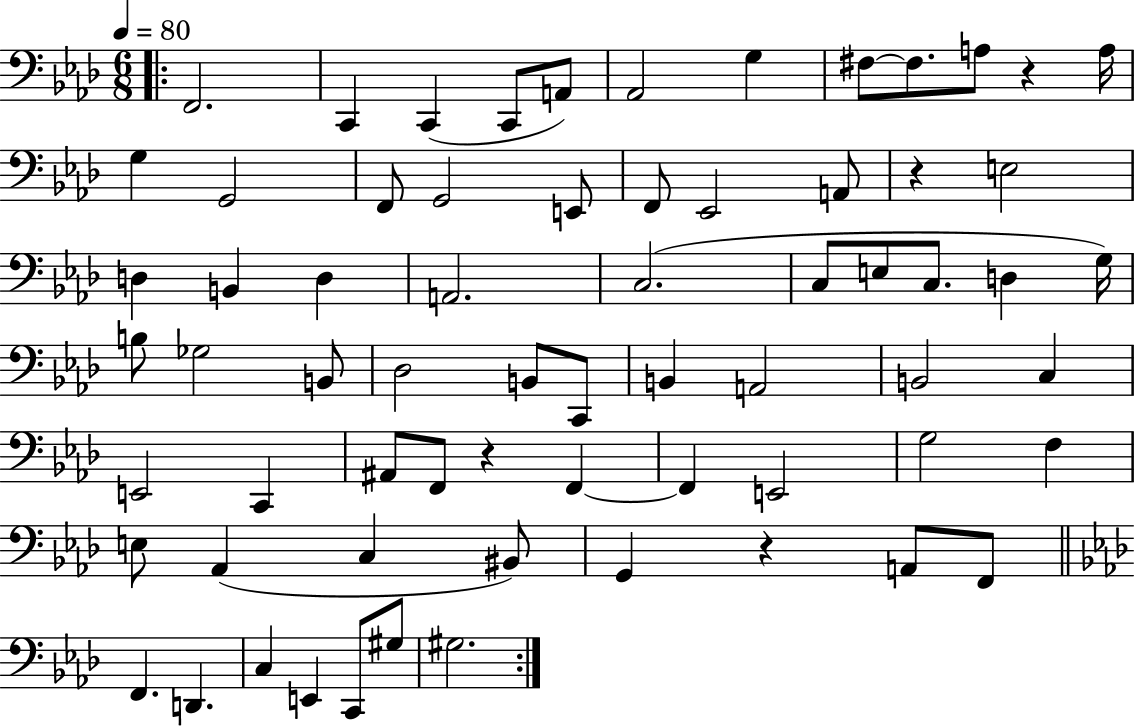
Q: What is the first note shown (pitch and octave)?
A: F2